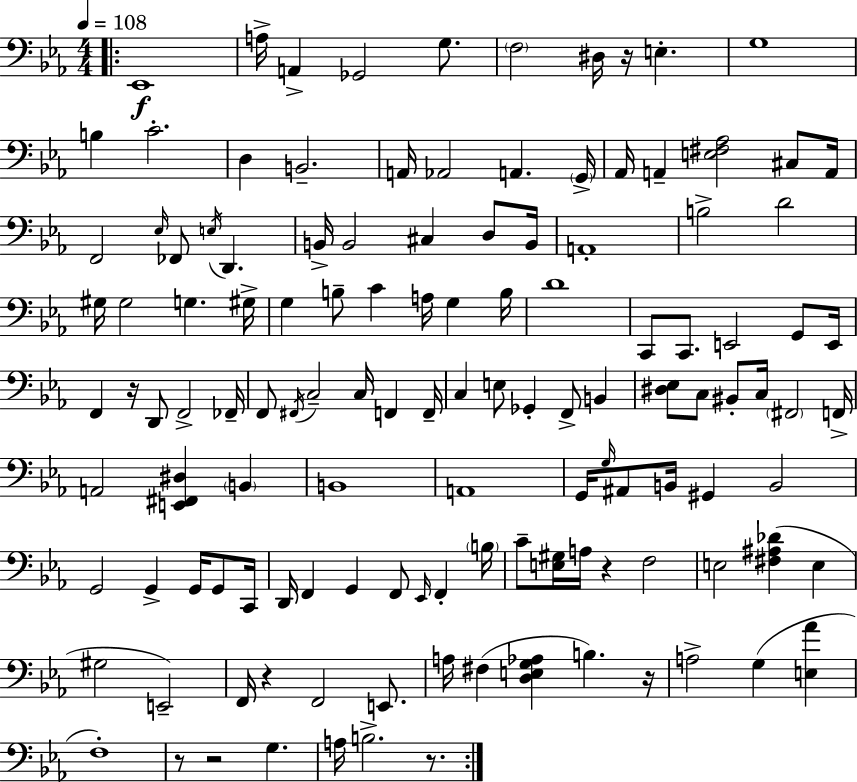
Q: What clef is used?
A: bass